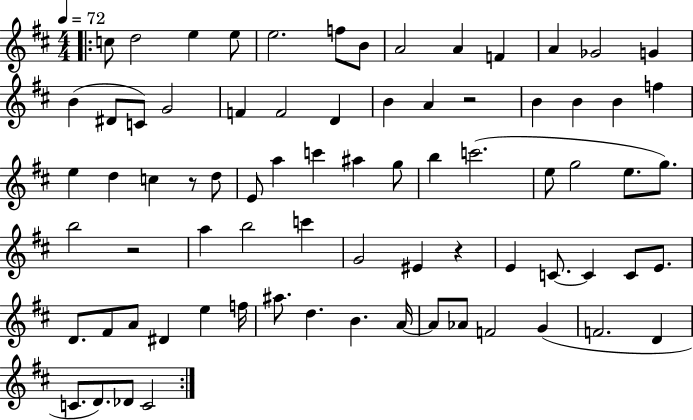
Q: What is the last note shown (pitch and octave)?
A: C4